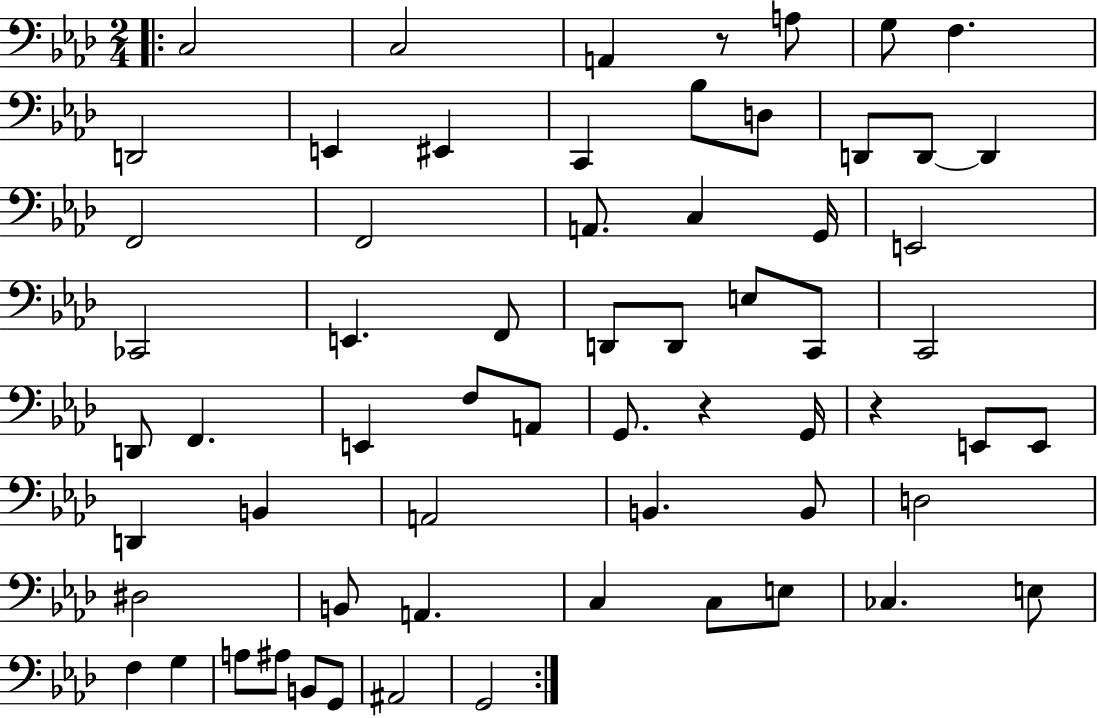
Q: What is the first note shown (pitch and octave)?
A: C3